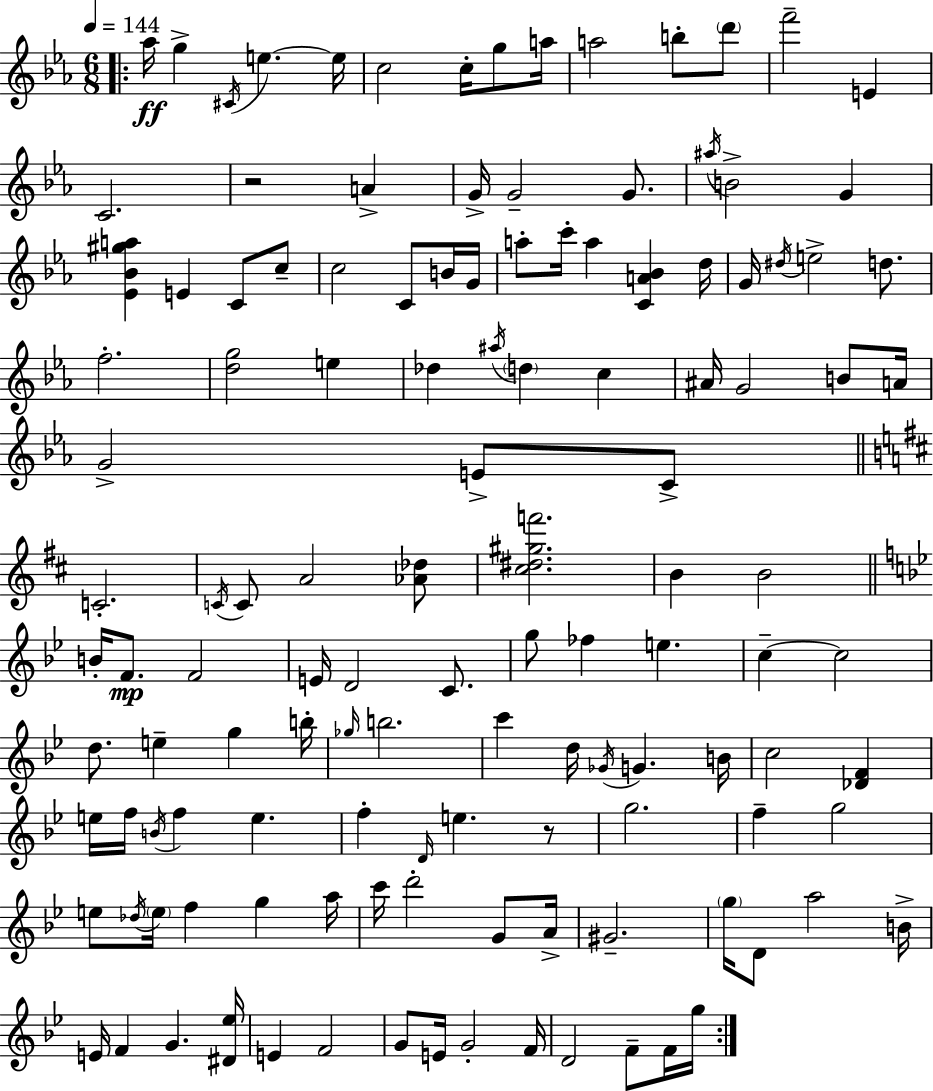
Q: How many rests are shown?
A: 2